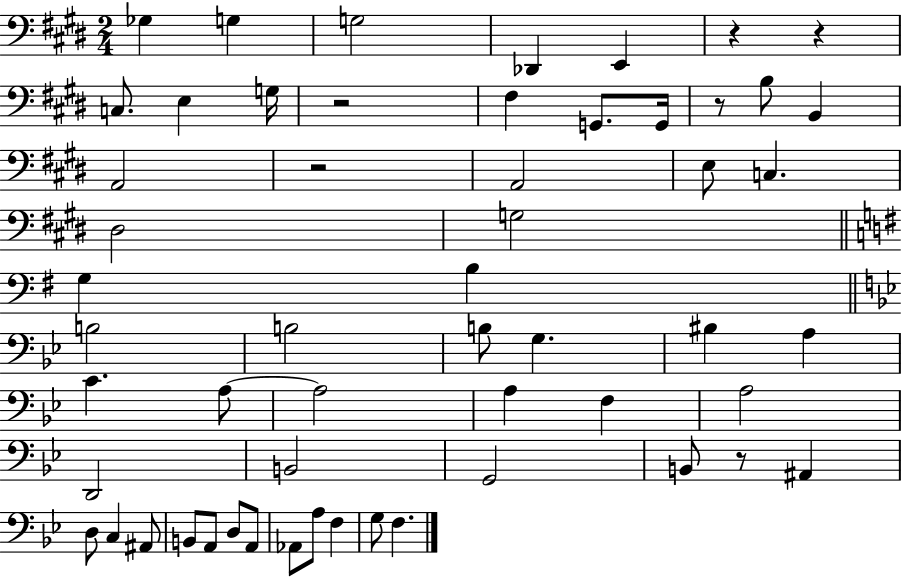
{
  \clef bass
  \numericTimeSignature
  \time 2/4
  \key e \major
  ges4 g4 | g2 | des,4 e,4 | r4 r4 | \break c8. e4 g16 | r2 | fis4 g,8. g,16 | r8 b8 b,4 | \break a,2 | r2 | a,2 | e8 c4. | \break dis2 | g2 | \bar "||" \break \key g \major g4 b4 | \bar "||" \break \key g \minor b2 | b2 | b8 g4. | bis4 a4 | \break c'4. a8~ | a2 | a4 f4 | a2 | \break d,2 | b,2 | g,2 | b,8 r8 ais,4 | \break d8 c4 ais,8 | b,8 a,8 d8 a,8 | aes,8 a8 f4 | g8 f4. | \break \bar "|."
}